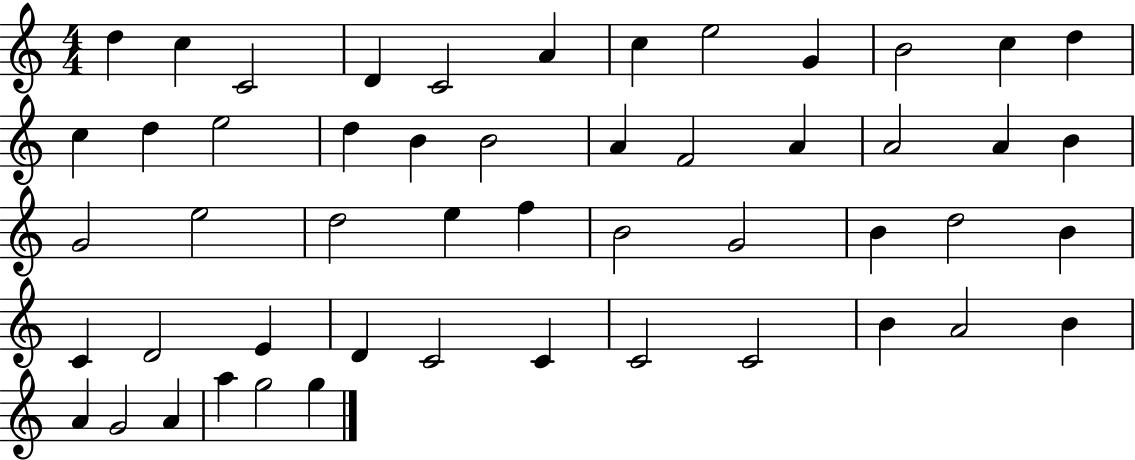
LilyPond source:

{
  \clef treble
  \numericTimeSignature
  \time 4/4
  \key c \major
  d''4 c''4 c'2 | d'4 c'2 a'4 | c''4 e''2 g'4 | b'2 c''4 d''4 | \break c''4 d''4 e''2 | d''4 b'4 b'2 | a'4 f'2 a'4 | a'2 a'4 b'4 | \break g'2 e''2 | d''2 e''4 f''4 | b'2 g'2 | b'4 d''2 b'4 | \break c'4 d'2 e'4 | d'4 c'2 c'4 | c'2 c'2 | b'4 a'2 b'4 | \break a'4 g'2 a'4 | a''4 g''2 g''4 | \bar "|."
}